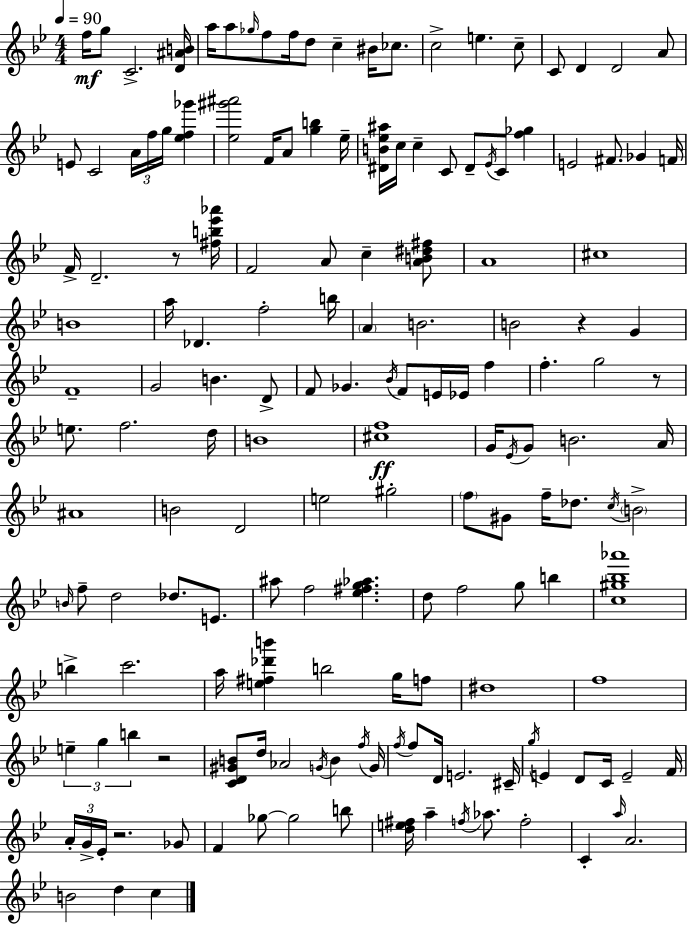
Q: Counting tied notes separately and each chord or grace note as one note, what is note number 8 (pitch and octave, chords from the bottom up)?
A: F5